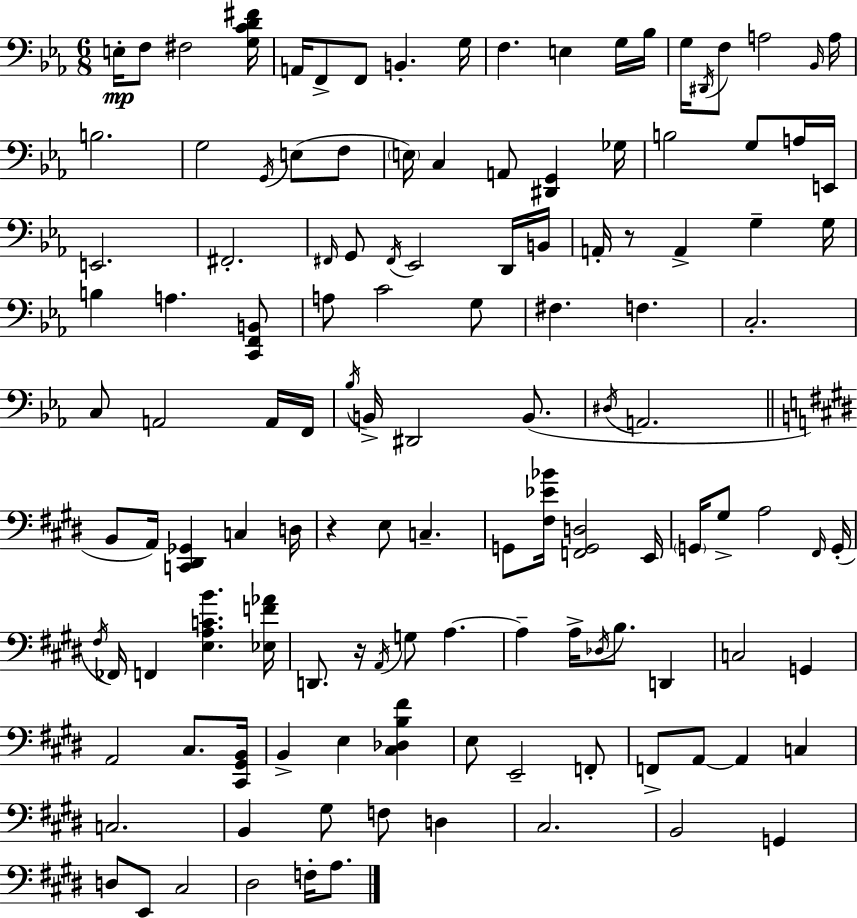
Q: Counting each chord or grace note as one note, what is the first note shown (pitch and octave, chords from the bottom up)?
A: E3